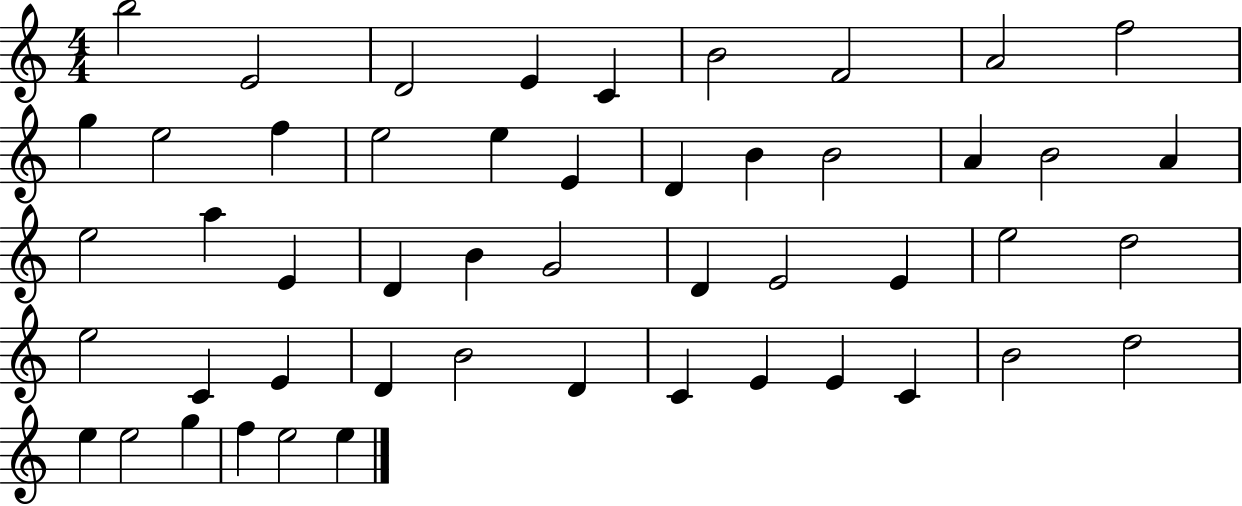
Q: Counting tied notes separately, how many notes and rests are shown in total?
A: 50